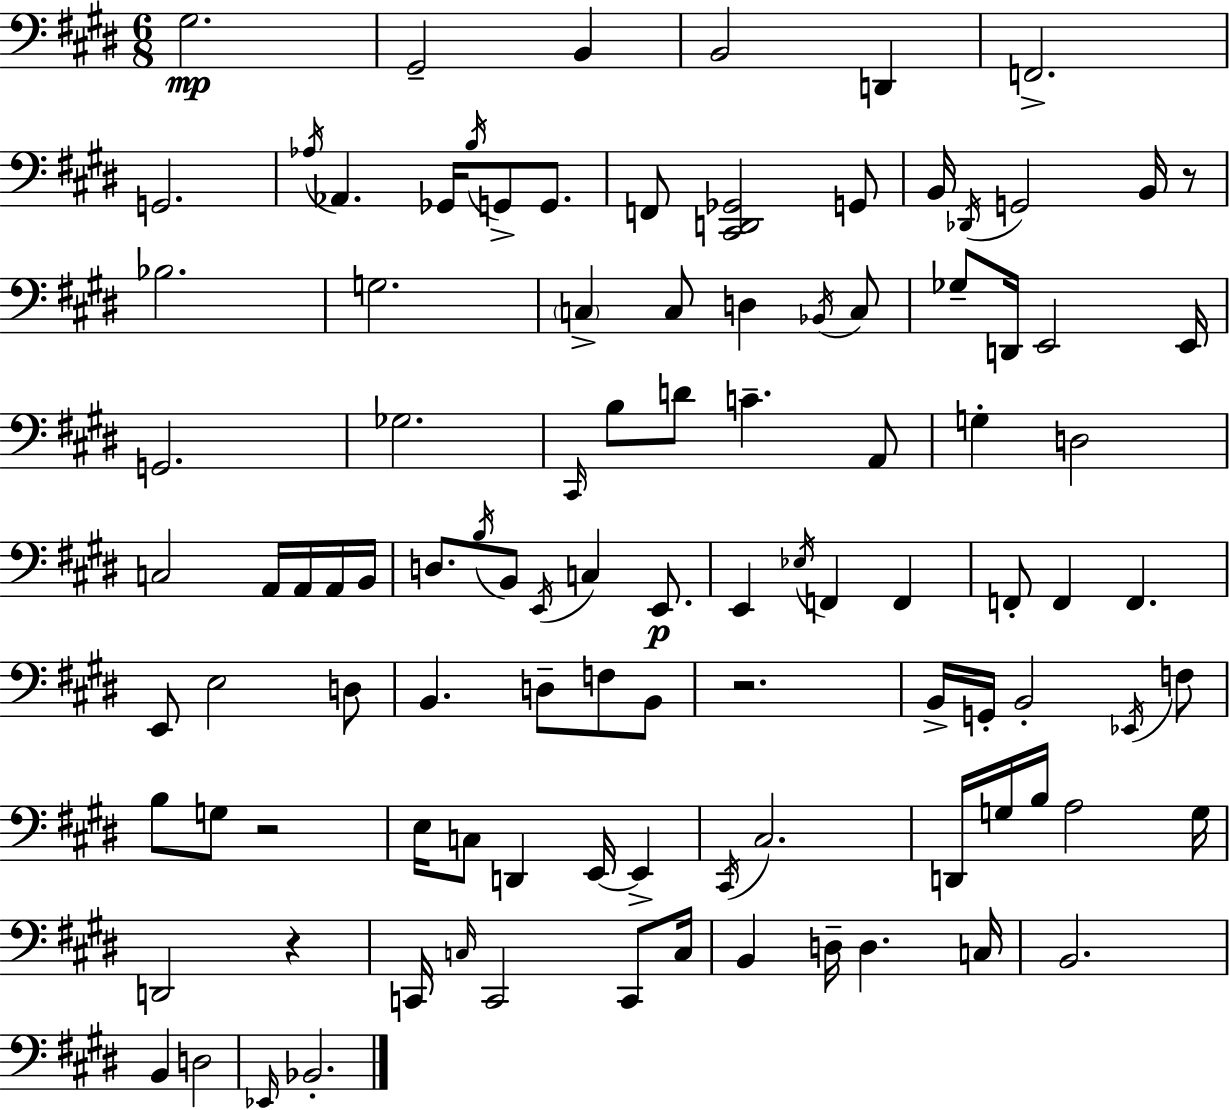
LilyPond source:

{
  \clef bass
  \numericTimeSignature
  \time 6/8
  \key e \major
  gis2.\mp | gis,2-- b,4 | b,2 d,4 | f,2.-> | \break g,2. | \acciaccatura { aes16 } aes,4. ges,16 \acciaccatura { b16 } g,8-> g,8. | f,8 <cis, d, ges,>2 g,8 | b,16 \acciaccatura { des,16 } g,2 b,16 r8 | \break bes2. | g2. | \parenthesize c4-> c8 d4 \acciaccatura { bes,16 } c8 | ges8-- d,16 e,2 e,16 | \break g,2. | ges2. | \grace { cis,16 } b8 d'8 c'4.-- a,8 | g4-. d2 | \break c2 a,16 a,16 a,16 b,16 | d8. \acciaccatura { b16 } b,8 \acciaccatura { e,16 } c4 e,8.\p | e,4 \acciaccatura { ees16 } f,4 f,4 | f,8-. f,4 f,4. | \break e,8 e2 d8 | b,4. d8-- f8 b,8 | r2. | b,16-> g,16-. b,2-. \acciaccatura { ees,16 } f8 | \break b8 g8 r2 | e16 c8 d,4 e,16~ e,4-> | \acciaccatura { cis,16 } cis2. | d,16 g16 b16 a2 g16 | \break d,2 r4 | c,16 \grace { c16 } c,2 c,8 c16 | b,4 d16-- d4. c16 | b,2. | \break b,4 d2 | \grace { ees,16 } bes,2.-. | \bar "|."
}